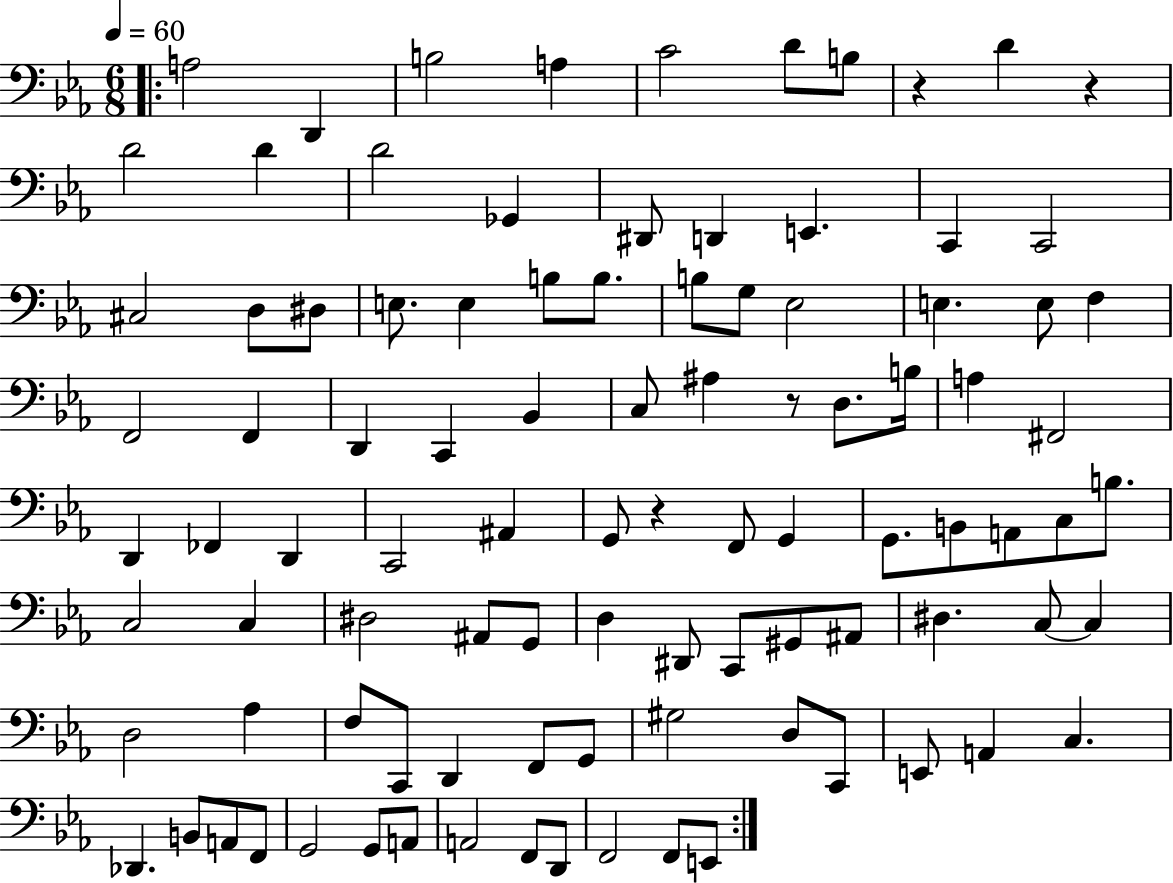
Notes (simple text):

A3/h D2/q B3/h A3/q C4/h D4/e B3/e R/q D4/q R/q D4/h D4/q D4/h Gb2/q D#2/e D2/q E2/q. C2/q C2/h C#3/h D3/e D#3/e E3/e. E3/q B3/e B3/e. B3/e G3/e Eb3/h E3/q. E3/e F3/q F2/h F2/q D2/q C2/q Bb2/q C3/e A#3/q R/e D3/e. B3/s A3/q F#2/h D2/q Fb2/q D2/q C2/h A#2/q G2/e R/q F2/e G2/q G2/e. B2/e A2/e C3/e B3/e. C3/h C3/q D#3/h A#2/e G2/e D3/q D#2/e C2/e G#2/e A#2/e D#3/q. C3/e C3/q D3/h Ab3/q F3/e C2/e D2/q F2/e G2/e G#3/h D3/e C2/e E2/e A2/q C3/q. Db2/q. B2/e A2/e F2/e G2/h G2/e A2/e A2/h F2/e D2/e F2/h F2/e E2/e